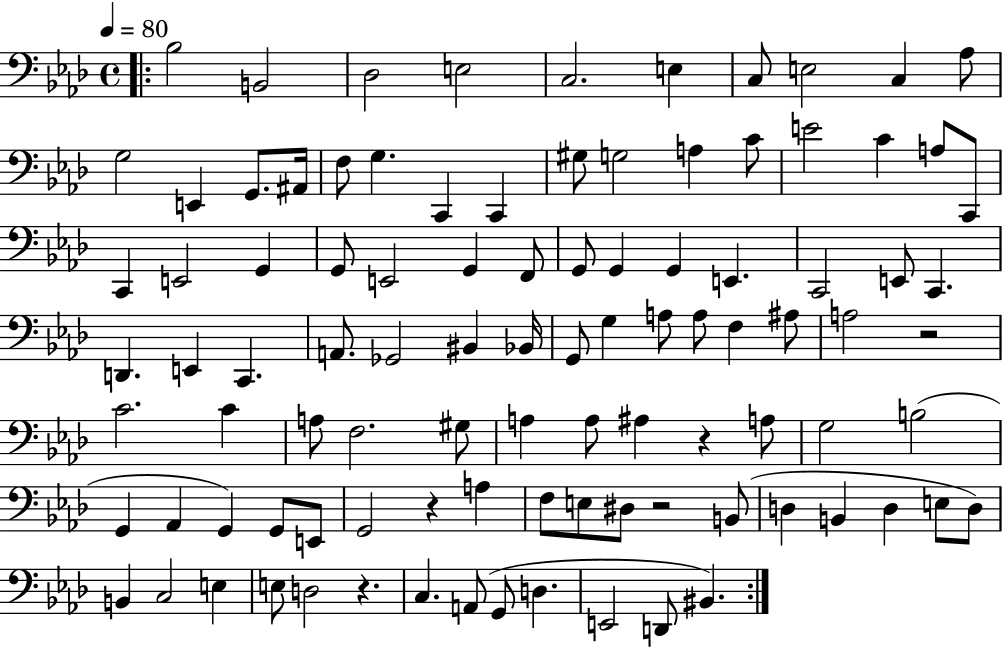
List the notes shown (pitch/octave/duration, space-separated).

Bb3/h B2/h Db3/h E3/h C3/h. E3/q C3/e E3/h C3/q Ab3/e G3/h E2/q G2/e. A#2/s F3/e G3/q. C2/q C2/q G#3/e G3/h A3/q C4/e E4/h C4/q A3/e C2/e C2/q E2/h G2/q G2/e E2/h G2/q F2/e G2/e G2/q G2/q E2/q. C2/h E2/e C2/q. D2/q. E2/q C2/q. A2/e. Gb2/h B#2/q Bb2/s G2/e G3/q A3/e A3/e F3/q A#3/e A3/h R/h C4/h. C4/q A3/e F3/h. G#3/e A3/q A3/e A#3/q R/q A3/e G3/h B3/h G2/q Ab2/q G2/q G2/e E2/e G2/h R/q A3/q F3/e E3/e D#3/e R/h B2/e D3/q B2/q D3/q E3/e D3/e B2/q C3/h E3/q E3/e D3/h R/q. C3/q. A2/e G2/e D3/q. E2/h D2/e B#2/q.